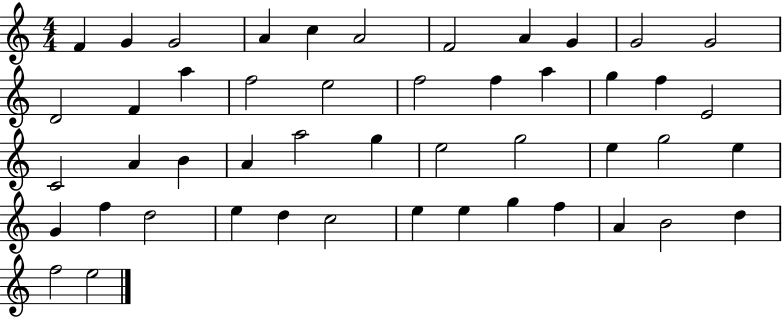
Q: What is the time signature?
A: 4/4